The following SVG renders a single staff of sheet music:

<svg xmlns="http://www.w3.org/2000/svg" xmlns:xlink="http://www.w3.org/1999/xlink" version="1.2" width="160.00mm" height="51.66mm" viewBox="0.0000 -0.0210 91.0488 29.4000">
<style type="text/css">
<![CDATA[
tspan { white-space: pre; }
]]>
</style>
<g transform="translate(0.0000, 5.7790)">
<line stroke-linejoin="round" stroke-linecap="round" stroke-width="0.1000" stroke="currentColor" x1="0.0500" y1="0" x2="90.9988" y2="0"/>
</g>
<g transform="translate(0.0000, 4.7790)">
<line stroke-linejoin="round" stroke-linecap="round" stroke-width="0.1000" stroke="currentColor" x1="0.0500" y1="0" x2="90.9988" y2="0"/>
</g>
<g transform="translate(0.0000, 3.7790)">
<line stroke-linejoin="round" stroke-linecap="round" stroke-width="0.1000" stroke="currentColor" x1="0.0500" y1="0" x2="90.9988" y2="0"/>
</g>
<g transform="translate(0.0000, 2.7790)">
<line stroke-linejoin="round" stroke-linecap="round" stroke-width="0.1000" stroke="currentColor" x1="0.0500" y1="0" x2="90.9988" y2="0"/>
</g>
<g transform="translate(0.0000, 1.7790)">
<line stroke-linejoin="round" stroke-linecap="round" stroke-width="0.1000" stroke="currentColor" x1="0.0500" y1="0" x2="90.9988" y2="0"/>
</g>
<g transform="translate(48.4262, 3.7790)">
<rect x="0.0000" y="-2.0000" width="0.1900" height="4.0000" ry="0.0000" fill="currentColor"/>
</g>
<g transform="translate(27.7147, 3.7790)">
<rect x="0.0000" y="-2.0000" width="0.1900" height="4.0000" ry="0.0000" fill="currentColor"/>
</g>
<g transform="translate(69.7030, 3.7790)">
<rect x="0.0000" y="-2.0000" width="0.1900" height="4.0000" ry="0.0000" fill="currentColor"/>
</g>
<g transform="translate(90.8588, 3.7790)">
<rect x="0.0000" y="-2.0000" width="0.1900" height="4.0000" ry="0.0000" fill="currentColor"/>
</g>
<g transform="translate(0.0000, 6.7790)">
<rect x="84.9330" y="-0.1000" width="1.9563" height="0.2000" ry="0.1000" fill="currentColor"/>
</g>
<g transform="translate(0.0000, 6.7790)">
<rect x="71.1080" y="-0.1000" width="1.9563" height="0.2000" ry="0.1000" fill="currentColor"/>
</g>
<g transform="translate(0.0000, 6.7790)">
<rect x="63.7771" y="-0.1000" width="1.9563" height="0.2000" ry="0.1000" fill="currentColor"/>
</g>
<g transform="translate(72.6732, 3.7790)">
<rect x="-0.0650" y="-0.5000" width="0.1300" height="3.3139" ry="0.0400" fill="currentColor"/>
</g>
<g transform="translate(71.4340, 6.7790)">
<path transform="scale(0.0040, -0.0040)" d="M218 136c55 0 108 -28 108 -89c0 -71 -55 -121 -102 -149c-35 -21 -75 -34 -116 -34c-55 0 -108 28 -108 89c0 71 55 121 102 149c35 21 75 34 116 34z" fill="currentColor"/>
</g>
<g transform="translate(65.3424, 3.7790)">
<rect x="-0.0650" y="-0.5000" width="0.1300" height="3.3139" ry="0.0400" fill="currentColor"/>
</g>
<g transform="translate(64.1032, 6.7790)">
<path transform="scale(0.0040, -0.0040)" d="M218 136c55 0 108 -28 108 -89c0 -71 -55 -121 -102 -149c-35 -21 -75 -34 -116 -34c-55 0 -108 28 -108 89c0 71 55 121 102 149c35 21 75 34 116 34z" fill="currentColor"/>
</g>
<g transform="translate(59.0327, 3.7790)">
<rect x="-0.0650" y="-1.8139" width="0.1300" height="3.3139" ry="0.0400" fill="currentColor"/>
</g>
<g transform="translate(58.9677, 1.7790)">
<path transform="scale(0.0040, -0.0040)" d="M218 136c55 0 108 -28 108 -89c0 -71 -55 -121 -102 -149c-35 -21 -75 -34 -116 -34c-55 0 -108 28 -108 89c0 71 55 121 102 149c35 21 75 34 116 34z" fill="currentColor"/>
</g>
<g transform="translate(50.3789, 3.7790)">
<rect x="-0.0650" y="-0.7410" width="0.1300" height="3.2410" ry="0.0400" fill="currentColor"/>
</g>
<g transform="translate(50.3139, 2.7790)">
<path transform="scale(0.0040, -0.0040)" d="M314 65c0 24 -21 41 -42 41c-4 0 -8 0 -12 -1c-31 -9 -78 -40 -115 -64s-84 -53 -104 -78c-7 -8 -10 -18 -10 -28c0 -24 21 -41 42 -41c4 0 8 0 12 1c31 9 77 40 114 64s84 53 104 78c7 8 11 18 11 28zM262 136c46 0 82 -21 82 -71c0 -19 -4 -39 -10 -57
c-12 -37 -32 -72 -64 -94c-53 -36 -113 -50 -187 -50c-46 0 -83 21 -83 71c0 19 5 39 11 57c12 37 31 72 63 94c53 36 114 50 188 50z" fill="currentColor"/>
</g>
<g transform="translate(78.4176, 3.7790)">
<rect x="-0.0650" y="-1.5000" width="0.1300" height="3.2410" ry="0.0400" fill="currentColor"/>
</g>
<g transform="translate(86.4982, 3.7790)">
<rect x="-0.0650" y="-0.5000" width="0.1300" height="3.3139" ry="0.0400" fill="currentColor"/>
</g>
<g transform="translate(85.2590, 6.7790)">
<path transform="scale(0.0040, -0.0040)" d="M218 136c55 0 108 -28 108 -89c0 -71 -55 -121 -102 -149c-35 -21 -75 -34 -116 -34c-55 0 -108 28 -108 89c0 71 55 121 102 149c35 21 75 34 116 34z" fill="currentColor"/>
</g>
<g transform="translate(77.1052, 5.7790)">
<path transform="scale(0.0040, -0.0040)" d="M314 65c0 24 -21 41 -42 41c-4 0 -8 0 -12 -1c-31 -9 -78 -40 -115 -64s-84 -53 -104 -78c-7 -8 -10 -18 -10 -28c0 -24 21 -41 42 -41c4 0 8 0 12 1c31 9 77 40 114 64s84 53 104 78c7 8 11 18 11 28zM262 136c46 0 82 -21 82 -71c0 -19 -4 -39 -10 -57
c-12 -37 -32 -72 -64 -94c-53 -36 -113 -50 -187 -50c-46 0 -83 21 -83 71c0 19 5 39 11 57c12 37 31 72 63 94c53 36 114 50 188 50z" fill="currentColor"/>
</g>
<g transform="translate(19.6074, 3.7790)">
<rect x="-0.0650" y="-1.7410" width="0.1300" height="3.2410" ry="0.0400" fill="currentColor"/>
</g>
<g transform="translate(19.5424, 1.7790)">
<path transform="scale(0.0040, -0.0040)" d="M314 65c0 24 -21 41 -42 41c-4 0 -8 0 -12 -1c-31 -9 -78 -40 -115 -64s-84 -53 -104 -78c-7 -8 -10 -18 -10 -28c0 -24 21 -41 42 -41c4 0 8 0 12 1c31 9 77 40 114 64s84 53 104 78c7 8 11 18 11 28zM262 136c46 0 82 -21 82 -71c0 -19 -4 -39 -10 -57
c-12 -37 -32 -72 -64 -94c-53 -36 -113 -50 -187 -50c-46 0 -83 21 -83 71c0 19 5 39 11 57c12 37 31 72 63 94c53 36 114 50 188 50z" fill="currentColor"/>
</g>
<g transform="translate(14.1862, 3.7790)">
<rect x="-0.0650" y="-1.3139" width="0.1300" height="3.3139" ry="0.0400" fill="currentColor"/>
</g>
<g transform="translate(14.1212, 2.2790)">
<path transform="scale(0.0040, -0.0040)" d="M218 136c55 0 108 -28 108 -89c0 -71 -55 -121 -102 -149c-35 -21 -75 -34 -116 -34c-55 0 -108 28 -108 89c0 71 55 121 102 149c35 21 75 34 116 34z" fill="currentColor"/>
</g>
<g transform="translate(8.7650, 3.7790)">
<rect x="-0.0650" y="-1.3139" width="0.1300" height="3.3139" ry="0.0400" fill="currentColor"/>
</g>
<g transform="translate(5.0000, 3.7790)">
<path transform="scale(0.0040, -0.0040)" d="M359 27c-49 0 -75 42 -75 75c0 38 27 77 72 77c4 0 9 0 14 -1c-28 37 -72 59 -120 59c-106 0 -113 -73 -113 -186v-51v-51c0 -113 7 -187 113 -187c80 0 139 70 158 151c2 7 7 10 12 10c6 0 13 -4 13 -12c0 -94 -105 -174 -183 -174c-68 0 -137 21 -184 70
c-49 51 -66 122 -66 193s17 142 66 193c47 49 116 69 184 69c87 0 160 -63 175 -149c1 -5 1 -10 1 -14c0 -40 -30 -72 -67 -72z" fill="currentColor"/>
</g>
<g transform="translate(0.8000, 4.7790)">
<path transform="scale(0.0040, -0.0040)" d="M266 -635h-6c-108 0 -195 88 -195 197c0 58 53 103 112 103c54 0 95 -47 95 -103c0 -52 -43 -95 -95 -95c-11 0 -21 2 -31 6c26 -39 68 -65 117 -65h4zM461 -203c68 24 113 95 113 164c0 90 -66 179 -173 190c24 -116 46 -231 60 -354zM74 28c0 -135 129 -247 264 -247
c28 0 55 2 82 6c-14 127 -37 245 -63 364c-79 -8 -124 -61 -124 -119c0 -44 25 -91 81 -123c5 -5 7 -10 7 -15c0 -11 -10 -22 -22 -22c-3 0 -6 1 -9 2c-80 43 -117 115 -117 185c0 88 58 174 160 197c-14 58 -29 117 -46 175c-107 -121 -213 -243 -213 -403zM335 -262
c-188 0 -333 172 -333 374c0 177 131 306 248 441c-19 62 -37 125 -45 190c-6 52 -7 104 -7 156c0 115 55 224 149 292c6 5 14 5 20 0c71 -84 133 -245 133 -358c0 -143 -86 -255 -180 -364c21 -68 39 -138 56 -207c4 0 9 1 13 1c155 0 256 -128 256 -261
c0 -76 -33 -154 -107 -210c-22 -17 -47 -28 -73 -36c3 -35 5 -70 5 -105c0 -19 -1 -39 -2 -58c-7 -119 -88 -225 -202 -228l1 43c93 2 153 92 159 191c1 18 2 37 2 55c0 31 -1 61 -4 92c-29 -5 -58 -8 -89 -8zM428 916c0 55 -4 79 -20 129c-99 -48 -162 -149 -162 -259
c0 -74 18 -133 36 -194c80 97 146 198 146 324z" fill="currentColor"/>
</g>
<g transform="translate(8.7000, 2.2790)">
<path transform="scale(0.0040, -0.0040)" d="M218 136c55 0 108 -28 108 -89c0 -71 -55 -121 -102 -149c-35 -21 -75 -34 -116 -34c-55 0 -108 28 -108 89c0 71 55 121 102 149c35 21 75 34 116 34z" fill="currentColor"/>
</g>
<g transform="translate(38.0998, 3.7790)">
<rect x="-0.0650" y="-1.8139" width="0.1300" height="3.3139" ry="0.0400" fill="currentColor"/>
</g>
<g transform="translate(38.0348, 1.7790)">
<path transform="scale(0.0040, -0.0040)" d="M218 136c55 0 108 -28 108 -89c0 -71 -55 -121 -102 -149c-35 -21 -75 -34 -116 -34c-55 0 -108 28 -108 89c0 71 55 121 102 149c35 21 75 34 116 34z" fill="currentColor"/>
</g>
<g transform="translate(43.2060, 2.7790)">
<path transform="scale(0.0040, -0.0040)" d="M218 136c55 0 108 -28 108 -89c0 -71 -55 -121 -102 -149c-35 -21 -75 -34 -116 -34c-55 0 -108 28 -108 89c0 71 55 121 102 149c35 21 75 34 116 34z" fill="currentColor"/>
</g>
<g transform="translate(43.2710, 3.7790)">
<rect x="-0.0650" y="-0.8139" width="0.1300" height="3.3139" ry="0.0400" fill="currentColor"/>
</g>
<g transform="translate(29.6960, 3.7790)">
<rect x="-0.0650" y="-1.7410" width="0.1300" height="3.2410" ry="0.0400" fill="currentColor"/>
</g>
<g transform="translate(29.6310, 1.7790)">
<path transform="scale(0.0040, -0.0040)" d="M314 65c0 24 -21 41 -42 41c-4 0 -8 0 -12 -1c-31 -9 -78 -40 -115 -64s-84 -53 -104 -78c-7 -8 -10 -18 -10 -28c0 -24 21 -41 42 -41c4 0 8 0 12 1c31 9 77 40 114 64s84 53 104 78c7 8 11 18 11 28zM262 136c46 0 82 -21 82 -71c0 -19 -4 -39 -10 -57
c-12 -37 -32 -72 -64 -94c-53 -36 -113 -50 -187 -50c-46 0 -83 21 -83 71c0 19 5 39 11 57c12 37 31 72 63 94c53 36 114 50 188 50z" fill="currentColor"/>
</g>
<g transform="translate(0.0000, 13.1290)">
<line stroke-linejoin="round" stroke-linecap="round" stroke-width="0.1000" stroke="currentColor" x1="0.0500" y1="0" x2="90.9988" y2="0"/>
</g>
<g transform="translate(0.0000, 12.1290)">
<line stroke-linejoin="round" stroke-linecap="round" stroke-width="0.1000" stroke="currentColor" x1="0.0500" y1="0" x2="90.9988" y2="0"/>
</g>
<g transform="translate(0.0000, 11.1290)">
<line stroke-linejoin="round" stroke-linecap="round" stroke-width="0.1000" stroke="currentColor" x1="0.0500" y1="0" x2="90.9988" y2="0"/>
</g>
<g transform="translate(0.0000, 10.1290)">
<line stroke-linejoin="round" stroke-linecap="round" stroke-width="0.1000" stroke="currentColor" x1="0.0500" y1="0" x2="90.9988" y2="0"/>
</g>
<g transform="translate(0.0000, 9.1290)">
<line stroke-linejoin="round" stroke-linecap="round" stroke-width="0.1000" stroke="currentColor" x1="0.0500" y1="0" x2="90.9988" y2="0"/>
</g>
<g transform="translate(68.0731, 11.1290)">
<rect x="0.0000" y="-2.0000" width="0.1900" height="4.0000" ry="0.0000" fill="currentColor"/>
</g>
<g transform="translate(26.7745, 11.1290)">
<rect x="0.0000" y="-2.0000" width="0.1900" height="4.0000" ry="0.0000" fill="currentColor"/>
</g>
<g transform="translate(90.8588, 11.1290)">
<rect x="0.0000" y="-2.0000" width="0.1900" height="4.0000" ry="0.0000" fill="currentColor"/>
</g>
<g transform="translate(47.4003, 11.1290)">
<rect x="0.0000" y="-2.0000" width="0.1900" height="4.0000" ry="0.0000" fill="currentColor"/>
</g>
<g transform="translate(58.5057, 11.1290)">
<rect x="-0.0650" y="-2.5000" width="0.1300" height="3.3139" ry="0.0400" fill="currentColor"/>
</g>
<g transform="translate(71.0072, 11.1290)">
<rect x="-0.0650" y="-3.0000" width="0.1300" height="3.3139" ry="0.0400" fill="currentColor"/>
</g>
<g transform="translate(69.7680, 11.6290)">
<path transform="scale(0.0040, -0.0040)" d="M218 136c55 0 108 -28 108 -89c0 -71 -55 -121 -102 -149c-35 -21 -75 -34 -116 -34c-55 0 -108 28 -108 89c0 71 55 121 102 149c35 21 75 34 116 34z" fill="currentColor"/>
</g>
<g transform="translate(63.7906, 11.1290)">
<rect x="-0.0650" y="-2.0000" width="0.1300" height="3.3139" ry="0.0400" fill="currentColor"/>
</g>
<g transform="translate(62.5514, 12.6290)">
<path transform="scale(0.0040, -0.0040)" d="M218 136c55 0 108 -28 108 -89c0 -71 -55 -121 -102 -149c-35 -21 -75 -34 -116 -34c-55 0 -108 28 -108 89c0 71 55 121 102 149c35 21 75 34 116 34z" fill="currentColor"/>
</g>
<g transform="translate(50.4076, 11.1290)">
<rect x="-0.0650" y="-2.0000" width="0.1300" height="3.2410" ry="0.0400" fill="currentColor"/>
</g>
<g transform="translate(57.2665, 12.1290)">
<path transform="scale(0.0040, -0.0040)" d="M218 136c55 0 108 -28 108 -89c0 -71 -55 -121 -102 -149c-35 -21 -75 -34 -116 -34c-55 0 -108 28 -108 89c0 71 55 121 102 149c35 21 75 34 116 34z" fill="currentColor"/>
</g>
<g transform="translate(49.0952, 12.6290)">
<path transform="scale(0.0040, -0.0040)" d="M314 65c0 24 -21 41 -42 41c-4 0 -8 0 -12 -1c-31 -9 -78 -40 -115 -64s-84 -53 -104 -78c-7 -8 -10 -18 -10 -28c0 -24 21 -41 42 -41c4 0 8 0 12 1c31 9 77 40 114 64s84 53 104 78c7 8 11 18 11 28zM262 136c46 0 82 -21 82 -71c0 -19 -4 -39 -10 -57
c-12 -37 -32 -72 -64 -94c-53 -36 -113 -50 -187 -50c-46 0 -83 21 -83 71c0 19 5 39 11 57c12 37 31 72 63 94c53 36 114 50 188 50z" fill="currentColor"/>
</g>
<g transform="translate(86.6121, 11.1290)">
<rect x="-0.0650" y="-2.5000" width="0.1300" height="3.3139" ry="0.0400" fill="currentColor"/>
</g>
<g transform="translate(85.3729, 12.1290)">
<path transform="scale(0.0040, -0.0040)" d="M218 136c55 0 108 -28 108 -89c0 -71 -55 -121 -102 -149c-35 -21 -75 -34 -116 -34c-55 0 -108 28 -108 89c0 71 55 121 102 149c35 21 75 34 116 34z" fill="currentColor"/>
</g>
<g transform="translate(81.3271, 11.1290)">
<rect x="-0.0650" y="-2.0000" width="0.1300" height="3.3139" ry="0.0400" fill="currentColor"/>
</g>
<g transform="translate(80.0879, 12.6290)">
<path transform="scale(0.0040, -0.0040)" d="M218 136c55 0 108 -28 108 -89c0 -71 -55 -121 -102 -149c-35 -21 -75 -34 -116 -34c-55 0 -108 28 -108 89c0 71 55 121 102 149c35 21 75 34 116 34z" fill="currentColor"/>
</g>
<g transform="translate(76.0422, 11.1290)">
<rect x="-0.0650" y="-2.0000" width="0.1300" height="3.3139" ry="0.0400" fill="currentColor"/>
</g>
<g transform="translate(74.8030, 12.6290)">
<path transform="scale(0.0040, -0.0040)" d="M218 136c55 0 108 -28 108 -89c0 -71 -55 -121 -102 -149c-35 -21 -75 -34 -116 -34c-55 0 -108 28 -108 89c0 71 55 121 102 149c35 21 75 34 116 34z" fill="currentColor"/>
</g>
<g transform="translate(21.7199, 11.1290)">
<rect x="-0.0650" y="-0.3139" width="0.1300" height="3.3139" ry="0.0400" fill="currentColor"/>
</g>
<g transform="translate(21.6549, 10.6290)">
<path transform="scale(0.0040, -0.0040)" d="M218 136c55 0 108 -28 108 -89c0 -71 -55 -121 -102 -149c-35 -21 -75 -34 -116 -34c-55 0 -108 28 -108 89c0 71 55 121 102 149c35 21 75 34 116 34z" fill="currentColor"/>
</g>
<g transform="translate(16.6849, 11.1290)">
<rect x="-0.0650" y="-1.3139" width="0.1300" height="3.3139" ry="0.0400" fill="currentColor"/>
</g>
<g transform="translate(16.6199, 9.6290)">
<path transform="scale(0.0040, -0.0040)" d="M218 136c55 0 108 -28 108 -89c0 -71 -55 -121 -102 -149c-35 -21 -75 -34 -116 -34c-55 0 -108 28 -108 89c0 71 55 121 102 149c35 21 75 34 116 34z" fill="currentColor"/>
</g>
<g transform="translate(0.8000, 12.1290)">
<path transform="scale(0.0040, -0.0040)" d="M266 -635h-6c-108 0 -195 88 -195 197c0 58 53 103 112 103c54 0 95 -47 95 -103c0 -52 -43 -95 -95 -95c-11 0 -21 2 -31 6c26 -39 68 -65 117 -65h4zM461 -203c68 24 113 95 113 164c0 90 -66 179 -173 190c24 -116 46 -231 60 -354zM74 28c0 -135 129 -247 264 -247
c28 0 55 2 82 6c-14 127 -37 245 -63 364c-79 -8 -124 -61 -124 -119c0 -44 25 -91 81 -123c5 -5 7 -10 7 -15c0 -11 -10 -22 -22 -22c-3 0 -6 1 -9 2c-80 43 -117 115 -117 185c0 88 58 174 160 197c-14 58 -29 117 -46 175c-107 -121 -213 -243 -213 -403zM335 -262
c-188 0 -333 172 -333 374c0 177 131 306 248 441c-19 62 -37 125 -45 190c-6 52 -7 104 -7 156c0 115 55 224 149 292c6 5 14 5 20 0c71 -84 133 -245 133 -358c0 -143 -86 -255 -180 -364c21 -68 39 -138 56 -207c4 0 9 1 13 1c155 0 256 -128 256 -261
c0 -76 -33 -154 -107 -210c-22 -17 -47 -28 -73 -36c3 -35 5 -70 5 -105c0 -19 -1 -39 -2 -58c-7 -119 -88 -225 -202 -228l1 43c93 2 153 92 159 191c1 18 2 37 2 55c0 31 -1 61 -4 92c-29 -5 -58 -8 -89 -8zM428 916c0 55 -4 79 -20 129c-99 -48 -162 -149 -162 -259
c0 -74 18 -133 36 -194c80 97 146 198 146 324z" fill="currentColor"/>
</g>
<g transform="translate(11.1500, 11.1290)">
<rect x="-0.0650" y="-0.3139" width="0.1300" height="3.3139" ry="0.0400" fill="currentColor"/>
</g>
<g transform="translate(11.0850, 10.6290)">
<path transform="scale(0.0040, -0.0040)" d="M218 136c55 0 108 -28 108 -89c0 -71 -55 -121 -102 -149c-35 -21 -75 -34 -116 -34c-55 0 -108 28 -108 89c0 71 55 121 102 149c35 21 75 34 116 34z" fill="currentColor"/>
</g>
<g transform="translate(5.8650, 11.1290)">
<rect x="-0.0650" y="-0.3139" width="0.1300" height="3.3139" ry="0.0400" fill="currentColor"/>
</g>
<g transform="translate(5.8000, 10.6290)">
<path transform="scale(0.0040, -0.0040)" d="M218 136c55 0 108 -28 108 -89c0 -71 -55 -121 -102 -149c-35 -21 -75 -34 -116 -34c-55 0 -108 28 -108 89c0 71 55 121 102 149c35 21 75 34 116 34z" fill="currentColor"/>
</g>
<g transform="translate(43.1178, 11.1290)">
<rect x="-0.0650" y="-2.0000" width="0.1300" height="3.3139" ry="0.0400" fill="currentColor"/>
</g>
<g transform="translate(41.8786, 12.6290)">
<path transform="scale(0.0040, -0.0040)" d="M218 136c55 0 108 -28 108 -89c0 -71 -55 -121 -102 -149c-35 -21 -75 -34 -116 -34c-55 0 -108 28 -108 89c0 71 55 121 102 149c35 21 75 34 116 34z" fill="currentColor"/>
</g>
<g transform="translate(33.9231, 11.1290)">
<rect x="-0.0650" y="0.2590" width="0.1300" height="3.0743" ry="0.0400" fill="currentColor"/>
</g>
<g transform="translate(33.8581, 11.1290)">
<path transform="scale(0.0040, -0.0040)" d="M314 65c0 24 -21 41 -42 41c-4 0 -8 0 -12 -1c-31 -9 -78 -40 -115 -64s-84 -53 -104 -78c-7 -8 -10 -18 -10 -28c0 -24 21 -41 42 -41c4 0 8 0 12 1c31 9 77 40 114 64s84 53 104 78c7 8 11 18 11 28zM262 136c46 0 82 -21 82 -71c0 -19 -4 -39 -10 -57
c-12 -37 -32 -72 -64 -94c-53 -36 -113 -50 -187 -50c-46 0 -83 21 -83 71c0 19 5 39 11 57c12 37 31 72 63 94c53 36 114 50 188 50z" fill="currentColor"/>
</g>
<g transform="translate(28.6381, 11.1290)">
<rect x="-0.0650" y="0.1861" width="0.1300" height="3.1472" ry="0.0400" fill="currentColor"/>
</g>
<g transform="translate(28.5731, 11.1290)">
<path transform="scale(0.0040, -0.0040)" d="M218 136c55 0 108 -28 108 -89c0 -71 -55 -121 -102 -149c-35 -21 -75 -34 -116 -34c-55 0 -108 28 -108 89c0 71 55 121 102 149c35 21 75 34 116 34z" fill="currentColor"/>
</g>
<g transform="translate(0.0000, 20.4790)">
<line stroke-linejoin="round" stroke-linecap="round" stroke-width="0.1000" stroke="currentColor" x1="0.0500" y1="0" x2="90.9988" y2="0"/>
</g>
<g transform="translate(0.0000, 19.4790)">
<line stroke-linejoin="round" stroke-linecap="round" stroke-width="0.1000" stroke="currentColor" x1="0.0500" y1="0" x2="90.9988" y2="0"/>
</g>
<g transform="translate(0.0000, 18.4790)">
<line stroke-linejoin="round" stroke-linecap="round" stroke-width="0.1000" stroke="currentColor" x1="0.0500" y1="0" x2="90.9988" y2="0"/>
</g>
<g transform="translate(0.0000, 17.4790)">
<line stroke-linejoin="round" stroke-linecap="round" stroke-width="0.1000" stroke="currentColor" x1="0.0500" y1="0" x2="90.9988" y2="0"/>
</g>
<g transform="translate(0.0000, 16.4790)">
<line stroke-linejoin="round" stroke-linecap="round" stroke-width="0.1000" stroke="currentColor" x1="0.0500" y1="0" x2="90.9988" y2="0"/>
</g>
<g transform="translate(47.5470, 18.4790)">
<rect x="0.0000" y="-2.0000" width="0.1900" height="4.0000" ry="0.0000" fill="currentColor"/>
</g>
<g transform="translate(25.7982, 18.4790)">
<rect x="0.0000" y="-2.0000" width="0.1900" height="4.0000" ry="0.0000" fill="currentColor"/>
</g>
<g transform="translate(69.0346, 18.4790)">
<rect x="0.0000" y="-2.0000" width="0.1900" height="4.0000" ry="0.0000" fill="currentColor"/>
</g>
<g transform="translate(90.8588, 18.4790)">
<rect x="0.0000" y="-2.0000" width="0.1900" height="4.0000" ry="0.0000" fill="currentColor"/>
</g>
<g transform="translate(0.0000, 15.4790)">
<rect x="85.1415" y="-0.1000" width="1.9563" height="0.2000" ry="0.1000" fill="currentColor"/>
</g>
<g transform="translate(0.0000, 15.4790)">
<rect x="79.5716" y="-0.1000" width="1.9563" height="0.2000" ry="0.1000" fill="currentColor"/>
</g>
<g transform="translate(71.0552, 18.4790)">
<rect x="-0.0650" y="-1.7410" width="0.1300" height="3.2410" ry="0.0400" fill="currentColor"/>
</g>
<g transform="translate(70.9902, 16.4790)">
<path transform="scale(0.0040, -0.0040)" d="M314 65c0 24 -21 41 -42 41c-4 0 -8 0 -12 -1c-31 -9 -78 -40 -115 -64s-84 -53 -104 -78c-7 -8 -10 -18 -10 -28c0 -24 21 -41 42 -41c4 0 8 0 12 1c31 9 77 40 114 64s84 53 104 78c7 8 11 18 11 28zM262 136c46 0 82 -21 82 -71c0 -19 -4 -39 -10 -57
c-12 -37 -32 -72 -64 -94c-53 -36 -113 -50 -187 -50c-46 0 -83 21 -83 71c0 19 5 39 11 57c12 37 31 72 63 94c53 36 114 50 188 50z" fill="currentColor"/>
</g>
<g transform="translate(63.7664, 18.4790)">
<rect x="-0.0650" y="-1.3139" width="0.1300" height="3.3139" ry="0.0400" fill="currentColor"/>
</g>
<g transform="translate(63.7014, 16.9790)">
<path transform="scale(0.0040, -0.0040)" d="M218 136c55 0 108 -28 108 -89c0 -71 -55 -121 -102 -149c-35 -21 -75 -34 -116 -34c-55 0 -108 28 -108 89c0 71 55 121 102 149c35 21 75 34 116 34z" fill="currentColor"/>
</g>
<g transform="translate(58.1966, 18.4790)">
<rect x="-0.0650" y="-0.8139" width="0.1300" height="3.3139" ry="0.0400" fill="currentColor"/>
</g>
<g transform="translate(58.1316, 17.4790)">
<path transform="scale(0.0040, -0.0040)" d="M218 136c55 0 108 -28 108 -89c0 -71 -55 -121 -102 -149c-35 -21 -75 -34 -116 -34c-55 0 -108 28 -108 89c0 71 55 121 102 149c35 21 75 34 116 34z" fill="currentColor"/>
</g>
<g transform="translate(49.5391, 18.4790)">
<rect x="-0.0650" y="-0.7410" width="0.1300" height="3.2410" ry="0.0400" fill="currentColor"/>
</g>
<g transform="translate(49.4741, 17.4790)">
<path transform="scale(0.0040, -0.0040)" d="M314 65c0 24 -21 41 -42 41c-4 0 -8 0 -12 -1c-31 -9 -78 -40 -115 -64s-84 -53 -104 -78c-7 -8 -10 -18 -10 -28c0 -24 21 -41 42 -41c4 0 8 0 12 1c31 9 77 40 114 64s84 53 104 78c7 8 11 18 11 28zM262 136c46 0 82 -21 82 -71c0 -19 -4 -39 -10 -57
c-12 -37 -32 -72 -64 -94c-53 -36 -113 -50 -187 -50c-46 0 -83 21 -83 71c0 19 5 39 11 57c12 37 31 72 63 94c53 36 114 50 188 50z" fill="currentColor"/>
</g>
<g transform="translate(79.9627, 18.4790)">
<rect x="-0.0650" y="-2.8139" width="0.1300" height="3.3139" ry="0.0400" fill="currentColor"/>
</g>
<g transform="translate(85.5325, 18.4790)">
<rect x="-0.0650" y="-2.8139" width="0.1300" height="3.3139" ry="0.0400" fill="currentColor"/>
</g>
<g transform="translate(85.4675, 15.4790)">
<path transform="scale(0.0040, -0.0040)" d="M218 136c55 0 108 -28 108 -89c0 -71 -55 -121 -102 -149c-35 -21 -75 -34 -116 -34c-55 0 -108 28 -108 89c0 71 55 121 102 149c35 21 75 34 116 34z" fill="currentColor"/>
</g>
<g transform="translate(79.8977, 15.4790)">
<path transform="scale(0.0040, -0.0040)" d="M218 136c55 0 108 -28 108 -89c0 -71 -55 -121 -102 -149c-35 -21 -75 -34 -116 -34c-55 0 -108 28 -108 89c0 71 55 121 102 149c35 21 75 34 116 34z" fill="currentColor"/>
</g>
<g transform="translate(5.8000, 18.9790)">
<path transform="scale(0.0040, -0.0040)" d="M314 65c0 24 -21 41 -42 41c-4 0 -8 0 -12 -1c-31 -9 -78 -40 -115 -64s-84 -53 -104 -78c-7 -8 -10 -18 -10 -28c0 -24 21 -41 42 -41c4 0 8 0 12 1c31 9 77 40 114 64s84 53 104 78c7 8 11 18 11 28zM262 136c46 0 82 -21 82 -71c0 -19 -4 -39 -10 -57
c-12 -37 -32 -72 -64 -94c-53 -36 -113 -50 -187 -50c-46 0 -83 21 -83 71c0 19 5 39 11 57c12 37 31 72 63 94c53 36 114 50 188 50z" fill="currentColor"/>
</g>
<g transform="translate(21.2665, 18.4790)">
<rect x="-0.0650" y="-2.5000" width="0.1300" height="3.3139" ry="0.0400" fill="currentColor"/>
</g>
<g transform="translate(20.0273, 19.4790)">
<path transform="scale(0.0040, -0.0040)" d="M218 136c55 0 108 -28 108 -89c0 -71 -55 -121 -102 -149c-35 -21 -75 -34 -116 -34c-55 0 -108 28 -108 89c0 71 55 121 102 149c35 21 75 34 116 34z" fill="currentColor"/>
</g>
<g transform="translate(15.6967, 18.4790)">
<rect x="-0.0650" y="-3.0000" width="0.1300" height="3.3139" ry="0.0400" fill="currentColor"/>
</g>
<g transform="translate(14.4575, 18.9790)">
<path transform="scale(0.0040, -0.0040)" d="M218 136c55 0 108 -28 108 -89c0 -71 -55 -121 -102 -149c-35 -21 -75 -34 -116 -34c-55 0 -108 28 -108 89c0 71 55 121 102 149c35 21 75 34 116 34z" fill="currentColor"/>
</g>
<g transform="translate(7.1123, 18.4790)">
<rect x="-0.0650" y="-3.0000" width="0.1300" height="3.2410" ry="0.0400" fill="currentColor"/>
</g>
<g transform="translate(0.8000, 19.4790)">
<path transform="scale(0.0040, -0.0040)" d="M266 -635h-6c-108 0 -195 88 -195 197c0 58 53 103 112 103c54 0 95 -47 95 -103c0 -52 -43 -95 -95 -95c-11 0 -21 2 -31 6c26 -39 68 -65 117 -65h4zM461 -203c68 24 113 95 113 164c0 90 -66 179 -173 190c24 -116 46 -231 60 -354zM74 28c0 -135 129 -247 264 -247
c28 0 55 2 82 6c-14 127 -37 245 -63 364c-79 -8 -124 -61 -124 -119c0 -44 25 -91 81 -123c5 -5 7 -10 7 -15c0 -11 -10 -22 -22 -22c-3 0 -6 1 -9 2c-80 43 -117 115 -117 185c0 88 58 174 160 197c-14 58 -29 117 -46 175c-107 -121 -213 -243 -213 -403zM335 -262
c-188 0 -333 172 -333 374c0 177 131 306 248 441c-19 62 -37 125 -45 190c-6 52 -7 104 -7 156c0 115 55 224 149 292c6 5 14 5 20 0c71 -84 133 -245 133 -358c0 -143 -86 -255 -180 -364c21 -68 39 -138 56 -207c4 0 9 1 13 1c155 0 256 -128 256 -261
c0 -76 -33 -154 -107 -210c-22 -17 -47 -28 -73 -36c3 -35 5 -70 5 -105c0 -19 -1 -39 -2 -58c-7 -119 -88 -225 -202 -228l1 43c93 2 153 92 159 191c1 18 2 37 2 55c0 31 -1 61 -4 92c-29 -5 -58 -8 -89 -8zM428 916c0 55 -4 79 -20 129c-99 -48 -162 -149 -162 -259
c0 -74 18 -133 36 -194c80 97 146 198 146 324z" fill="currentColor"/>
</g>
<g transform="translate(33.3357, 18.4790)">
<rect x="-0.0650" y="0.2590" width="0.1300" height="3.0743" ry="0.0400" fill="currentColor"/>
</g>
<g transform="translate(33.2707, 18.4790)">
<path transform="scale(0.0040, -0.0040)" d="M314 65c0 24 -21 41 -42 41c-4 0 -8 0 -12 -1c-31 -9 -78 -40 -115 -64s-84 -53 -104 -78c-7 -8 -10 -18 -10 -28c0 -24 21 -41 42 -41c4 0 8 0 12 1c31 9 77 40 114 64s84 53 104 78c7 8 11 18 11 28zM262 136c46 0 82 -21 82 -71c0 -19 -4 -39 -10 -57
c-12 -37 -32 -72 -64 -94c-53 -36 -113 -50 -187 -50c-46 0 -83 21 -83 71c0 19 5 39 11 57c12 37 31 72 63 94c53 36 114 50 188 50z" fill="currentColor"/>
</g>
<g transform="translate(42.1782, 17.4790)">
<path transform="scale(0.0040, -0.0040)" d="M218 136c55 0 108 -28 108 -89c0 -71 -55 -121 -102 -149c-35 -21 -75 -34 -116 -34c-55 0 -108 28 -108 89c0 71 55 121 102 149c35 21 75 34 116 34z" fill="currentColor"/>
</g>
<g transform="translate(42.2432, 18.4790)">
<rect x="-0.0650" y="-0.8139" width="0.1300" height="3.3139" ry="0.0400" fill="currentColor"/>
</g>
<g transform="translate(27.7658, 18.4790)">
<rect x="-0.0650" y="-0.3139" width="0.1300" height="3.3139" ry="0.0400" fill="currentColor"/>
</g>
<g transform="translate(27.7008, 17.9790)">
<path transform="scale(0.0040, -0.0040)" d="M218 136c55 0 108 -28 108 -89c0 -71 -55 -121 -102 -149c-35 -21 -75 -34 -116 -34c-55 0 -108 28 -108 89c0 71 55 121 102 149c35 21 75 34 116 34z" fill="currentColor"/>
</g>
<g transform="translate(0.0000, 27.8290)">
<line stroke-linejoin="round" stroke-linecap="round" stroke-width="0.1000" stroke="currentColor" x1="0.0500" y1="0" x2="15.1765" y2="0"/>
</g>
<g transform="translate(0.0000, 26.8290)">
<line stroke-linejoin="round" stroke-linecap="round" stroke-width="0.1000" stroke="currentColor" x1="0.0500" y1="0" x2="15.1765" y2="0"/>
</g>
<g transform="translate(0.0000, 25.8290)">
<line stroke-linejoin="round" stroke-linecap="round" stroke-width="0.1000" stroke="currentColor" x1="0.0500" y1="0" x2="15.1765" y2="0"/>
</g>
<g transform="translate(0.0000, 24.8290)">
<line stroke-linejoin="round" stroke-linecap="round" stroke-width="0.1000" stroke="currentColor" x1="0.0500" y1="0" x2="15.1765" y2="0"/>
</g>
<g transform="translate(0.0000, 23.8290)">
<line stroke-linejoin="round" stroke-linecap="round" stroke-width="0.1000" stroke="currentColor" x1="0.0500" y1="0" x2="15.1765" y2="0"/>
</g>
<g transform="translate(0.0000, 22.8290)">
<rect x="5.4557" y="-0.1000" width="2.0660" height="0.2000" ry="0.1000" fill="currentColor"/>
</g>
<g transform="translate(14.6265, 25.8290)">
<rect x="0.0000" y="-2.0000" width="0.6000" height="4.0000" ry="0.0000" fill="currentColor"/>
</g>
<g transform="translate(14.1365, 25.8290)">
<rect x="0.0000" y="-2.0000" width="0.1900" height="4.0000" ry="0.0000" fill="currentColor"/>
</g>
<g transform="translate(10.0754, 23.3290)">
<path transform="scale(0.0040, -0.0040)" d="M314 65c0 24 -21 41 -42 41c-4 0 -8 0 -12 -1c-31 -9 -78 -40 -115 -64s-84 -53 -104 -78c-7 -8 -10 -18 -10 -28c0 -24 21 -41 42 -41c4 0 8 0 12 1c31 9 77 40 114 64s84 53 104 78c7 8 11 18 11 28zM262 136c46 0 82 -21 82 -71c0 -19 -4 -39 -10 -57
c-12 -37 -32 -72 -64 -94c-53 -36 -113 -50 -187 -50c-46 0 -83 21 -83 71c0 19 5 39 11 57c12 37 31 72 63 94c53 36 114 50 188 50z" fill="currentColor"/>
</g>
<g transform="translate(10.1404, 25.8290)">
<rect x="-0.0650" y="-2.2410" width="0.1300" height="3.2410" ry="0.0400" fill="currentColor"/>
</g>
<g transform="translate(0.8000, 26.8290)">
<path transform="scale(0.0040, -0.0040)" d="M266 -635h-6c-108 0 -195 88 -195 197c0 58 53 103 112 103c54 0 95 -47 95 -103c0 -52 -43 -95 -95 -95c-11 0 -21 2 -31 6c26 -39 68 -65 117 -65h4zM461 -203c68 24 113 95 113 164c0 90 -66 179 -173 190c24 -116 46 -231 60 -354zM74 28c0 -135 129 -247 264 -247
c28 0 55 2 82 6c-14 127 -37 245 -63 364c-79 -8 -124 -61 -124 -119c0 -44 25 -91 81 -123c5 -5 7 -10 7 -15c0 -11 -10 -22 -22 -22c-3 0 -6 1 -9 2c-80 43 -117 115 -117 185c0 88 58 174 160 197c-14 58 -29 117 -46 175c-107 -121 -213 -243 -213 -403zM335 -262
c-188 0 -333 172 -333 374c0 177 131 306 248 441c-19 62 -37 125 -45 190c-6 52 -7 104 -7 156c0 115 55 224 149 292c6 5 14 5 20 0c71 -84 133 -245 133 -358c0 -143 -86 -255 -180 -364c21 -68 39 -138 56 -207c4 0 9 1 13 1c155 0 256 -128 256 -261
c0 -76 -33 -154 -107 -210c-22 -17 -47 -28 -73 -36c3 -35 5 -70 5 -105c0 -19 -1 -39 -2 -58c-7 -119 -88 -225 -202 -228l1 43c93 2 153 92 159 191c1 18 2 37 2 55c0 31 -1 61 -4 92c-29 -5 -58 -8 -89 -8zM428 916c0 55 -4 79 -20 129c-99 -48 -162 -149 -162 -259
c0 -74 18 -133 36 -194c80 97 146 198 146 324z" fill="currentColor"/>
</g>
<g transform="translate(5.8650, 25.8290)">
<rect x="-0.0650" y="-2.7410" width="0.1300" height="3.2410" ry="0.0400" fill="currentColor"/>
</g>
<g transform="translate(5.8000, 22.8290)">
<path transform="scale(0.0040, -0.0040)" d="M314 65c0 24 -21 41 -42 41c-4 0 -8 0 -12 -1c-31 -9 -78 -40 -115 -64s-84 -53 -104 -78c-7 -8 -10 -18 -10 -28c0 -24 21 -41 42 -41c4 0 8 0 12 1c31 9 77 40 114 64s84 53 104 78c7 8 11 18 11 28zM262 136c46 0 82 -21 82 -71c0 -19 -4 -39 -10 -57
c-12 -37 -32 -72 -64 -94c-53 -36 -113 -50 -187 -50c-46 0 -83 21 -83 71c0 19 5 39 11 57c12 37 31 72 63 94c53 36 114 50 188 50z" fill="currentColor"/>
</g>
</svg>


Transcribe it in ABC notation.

X:1
T:
M:C
L:1/8
K:C
e2 e2 f4 | f4 f2 d2 | d4 f2 C2 | C2 E4 C2 |
c2 c2 e2 c2 | B2 B4 F2 | F4 G2 F2 | A2 F2 F2 G2 |
A4 A2 G2 | c2 B4 d2 | d4 d2 e2 | f4 a2 a2 |
a4 g4 |]